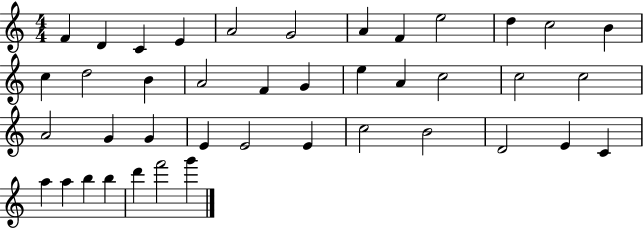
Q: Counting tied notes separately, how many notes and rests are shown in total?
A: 41